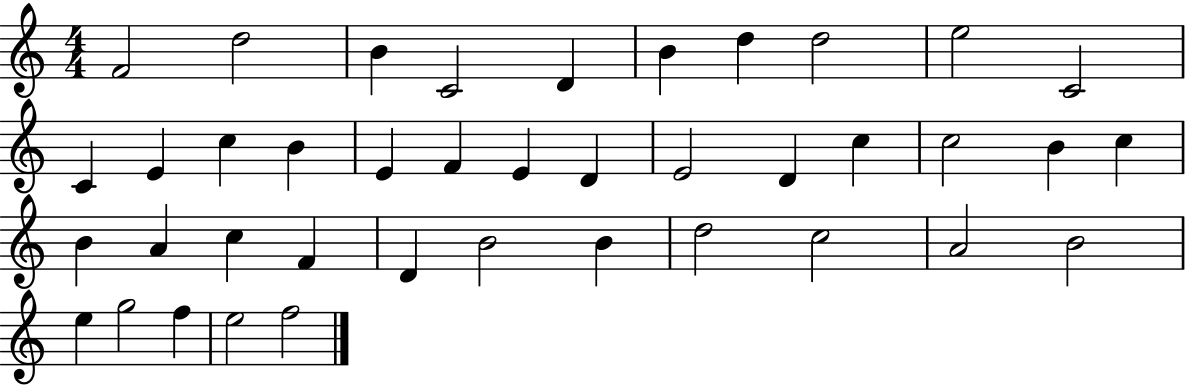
X:1
T:
M:4/4
L:1/8
K:C
F4 d4 | B2 C4 D2 | B2 d2 d4 | e4 C4 |
C2 E2 c2 B2 | E2 F2 E2 D2 | E4 D2 c2 | c4 B2 c2 |
B2 A2 c2 F2 | D2 B4 B2 | d4 c4 | A4 B4 |
e2 g4 f2 | e4 f4 |]